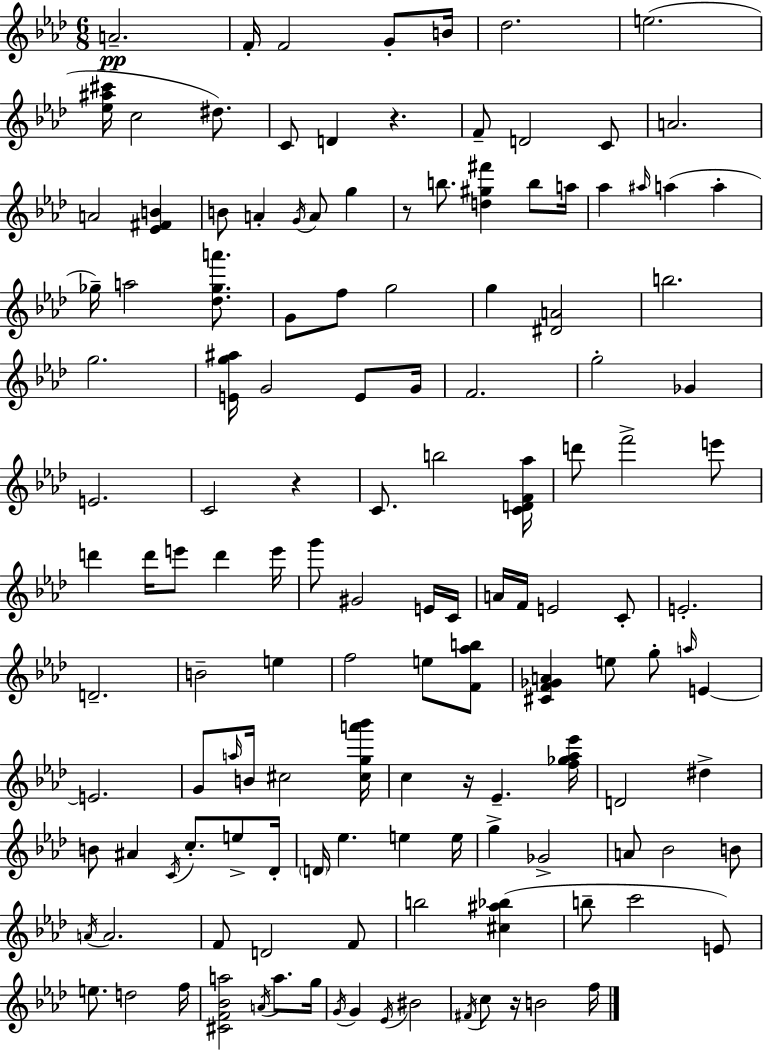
X:1
T:
M:6/8
L:1/8
K:Ab
!pp!!tenuto!=A6 | .F/2 F4 .G =B/2 | d6 | (=e6 |
[e^a^c']/2 =c4 ^d3/2) | C =D2 z3 | !tenuto!F =D4 C | =A6 |
=A4 [E^F=B]2 | =B .=A2 {/G/2} =A g2 | z =b3/2 [=d^g^f']2 =b =a/2 | a2 {^a/2} (=a2 .=a2 |
!tenuto!_g/2) =a4 [d_g=a']3/2 | G f g4 | g2 [^D=A]4 | =b6 |
g6 | [=Eg^a]/2 G4 =E G/2 | F6 | .g4 _G2 |
=E6 | C4 z2 | C3/2 =b4 [C=DFa]/2 | =d' !accent!f'4 =e' |
=d'2 =d'/2 =e' =d'2 =e'/2 | g' ^G4 =E/2 C/2 | =A/2 F/2 =E4 .C | .=E6 |
!tenuto!=D6 | !tenuto!=B4 =e2 | f4 =e [Fa=b] | [^CF_G=A]2 =e .=g {=a/2} =E2- |
=E6 | G {=a/2} =B/2 ^c4 [^cg=a'_b']/2 | c2 z/2 !tenuto!E3 [f_gae']/2 | =D4 !accent!^d2 |
=B ^A2 {/C/2} .c3/2 !accent!=e .D/2 | =D/2 e3 =e2 =e/2 | !accent!g2 !accent!_G4 | =A B4 =B |
{/=A/2} =A6 | F =D4 F | =b4 ([^c^a_b]2 | !tenuto!=b c'4 =E) |
=e3/2 =d4 f/2 | [^CFB=a]4 {/=A/2} =a3/2 g/2 | {/G/2} G2 {/E/2} ^B4 | {/^F/2} c z/2 =B4 =f/2 |]